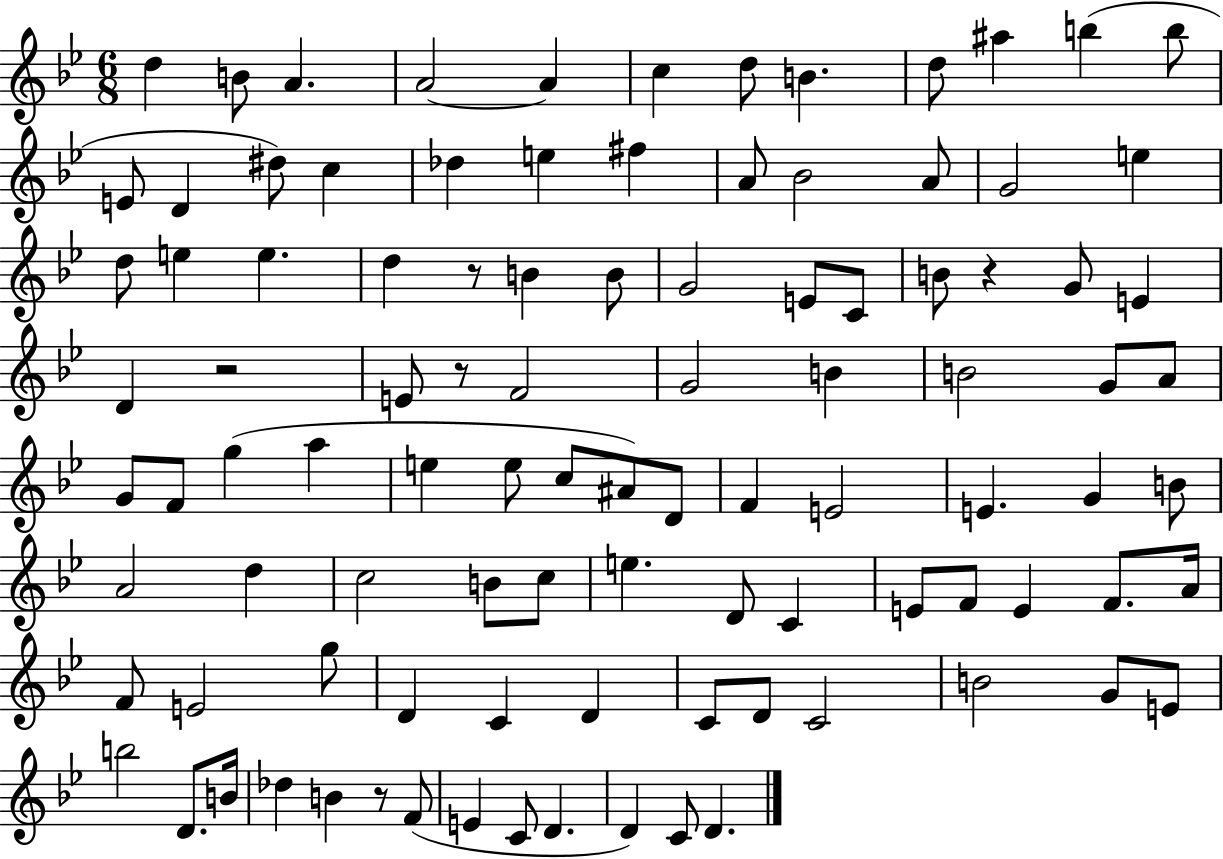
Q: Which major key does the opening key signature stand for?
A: Bb major